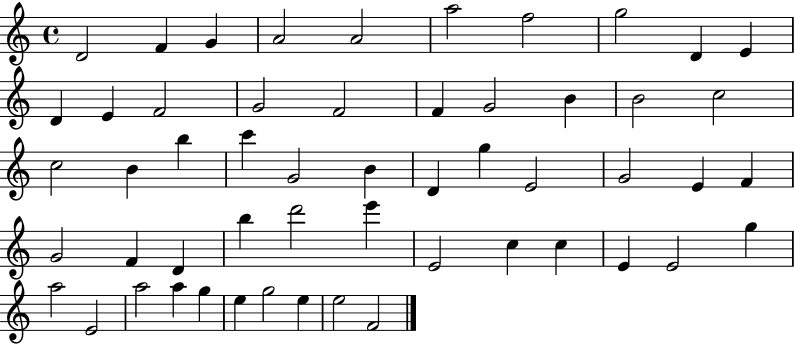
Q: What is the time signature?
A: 4/4